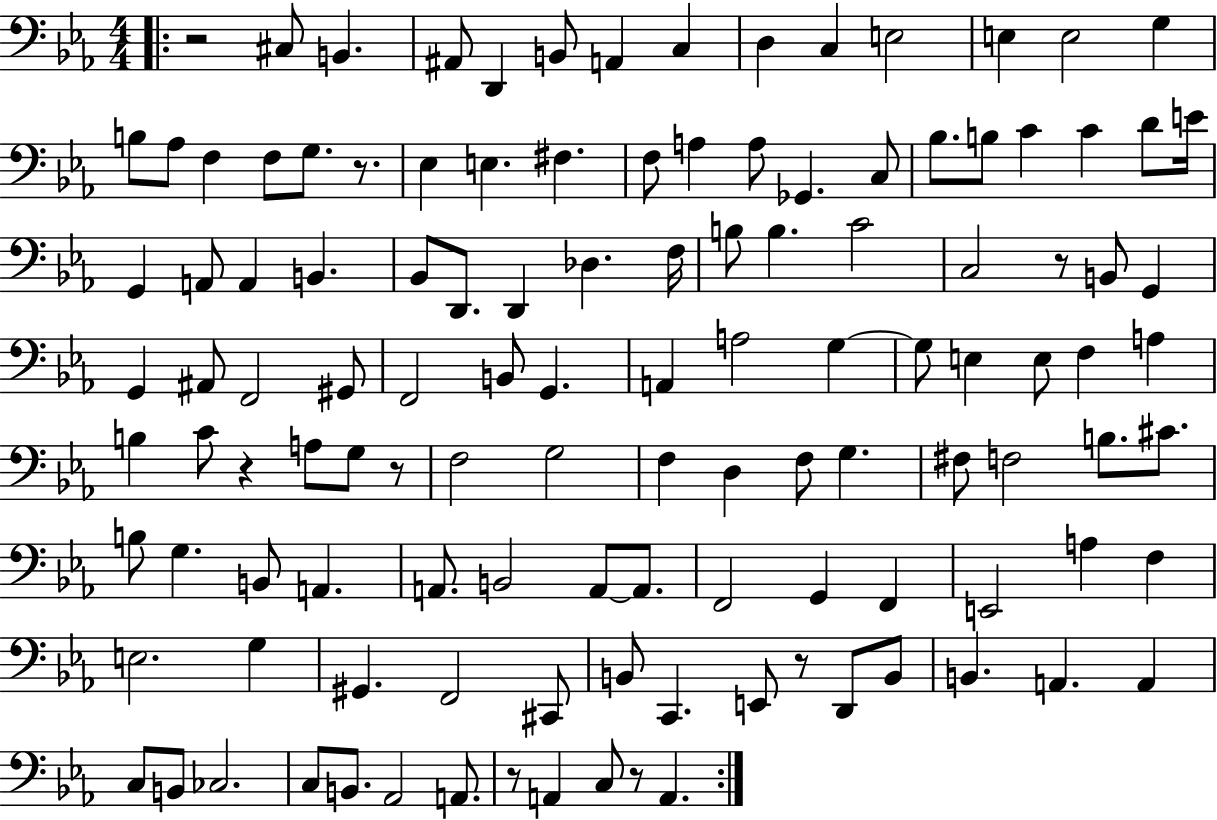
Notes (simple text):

R/h C#3/e B2/q. A#2/e D2/q B2/e A2/q C3/q D3/q C3/q E3/h E3/q E3/h G3/q B3/e Ab3/e F3/q F3/e G3/e. R/e. Eb3/q E3/q. F#3/q. F3/e A3/q A3/e Gb2/q. C3/e Bb3/e. B3/e C4/q C4/q D4/e E4/s G2/q A2/e A2/q B2/q. Bb2/e D2/e. D2/q Db3/q. F3/s B3/e B3/q. C4/h C3/h R/e B2/e G2/q G2/q A#2/e F2/h G#2/e F2/h B2/e G2/q. A2/q A3/h G3/q G3/e E3/q E3/e F3/q A3/q B3/q C4/e R/q A3/e G3/e R/e F3/h G3/h F3/q D3/q F3/e G3/q. F#3/e F3/h B3/e. C#4/e. B3/e G3/q. B2/e A2/q. A2/e. B2/h A2/e A2/e. F2/h G2/q F2/q E2/h A3/q F3/q E3/h. G3/q G#2/q. F2/h C#2/e B2/e C2/q. E2/e R/e D2/e B2/e B2/q. A2/q. A2/q C3/e B2/e Cb3/h. C3/e B2/e. Ab2/h A2/e. R/e A2/q C3/e R/e A2/q.